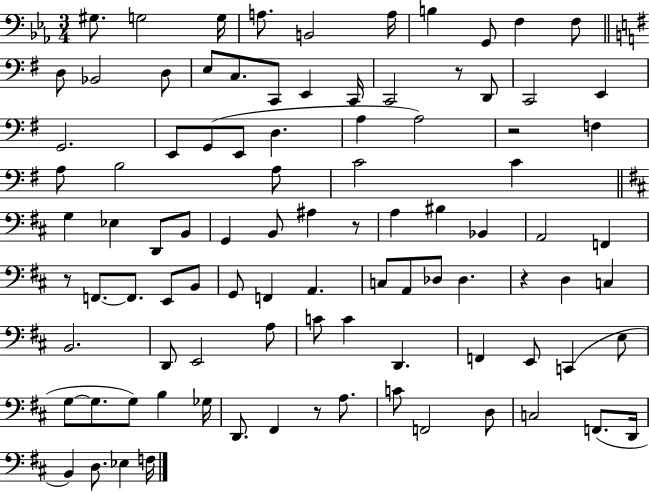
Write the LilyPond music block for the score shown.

{
  \clef bass
  \numericTimeSignature
  \time 3/4
  \key ees \major
  gis8. g2 g16 | a8. b,2 a16 | b4 g,8 f4 f8 | \bar "||" \break \key g \major d8 bes,2 d8 | e8 c8. c,8 e,4 c,16 | c,2 r8 d,8 | c,2 e,4 | \break g,2. | e,8 g,8( e,8 d4. | a4 a2) | r2 f4 | \break a8 b2 a8 | c'2 c'4 | \bar "||" \break \key d \major g4 ees4 d,8 b,8 | g,4 b,8 ais4 r8 | a4 bis4 bes,4 | a,2 f,4 | \break r8 f,8.~ f,8. e,8 b,8 | g,8 f,4 a,4. | c8 a,8 des8 des4. | r4 d4 c4 | \break b,2. | d,8 e,2 a8 | c'8 c'4 d,4. | f,4 e,8 c,4( e8 | \break g8~ g8. g8) b4 ges16 | d,8. fis,4 r8 a8. | c'8 f,2 d8 | c2 f,8.( d,16 | \break b,4) d8. ees4 f16 | \bar "|."
}